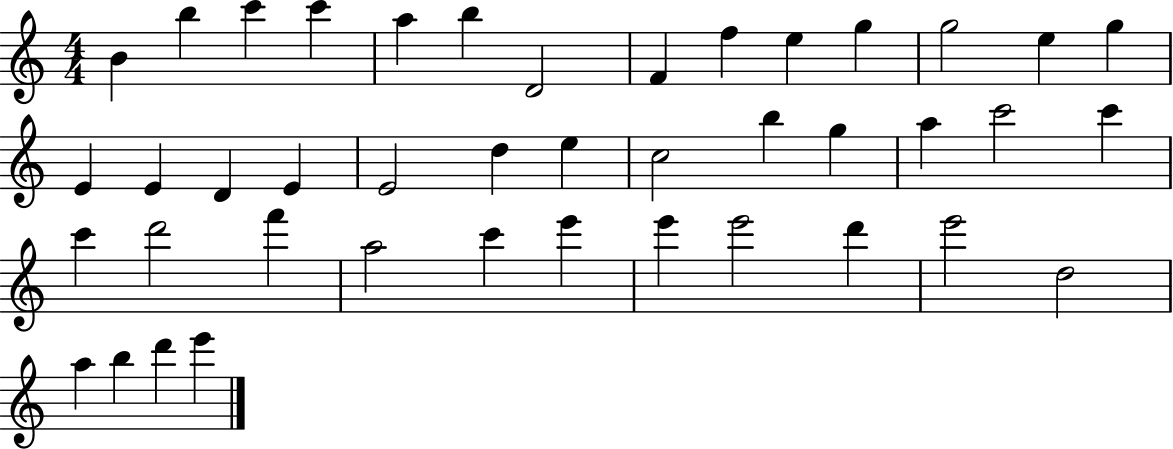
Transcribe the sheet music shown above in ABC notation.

X:1
T:
M:4/4
L:1/8
K:C
B2 b2 c'2 c'2 | a2 b2 D4 | F2 f2 e2 g2 | g4 e2 g2 |
E2 E2 D2 E2 | E4 d2 e2 | c4 b2 g2 | a2 c'4 c'2 |
c'2 d'4 f'2 | a4 c'2 e'2 | e'2 e'4 d'2 | e'4 d4 |
a2 b2 d'2 e'2 |]